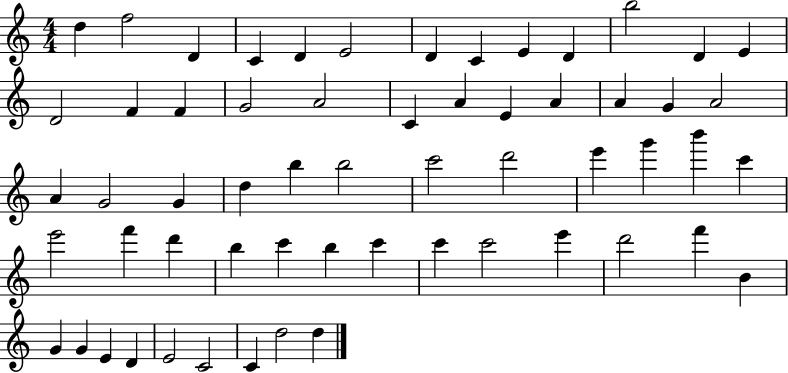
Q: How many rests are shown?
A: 0